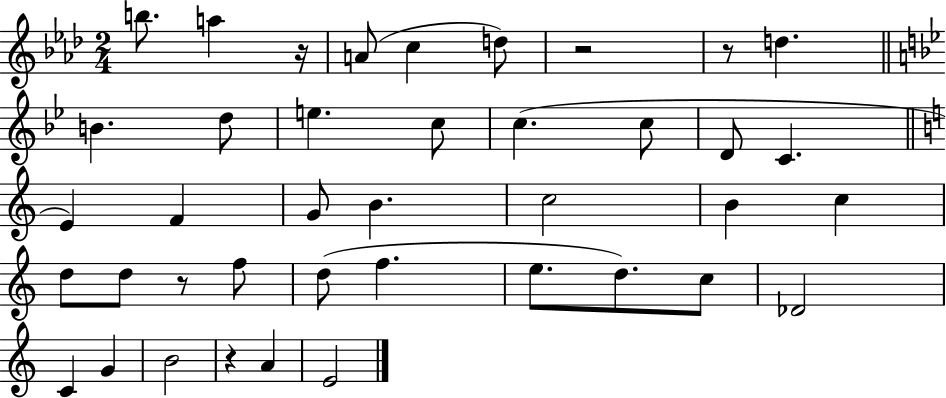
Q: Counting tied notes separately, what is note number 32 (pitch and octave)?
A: G4